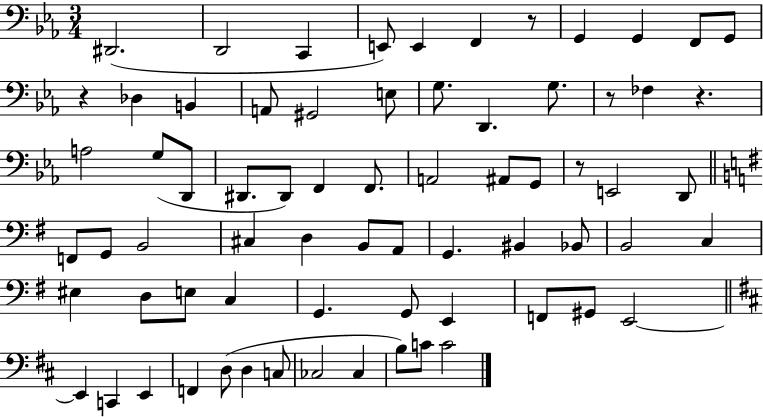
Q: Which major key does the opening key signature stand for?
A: Eb major